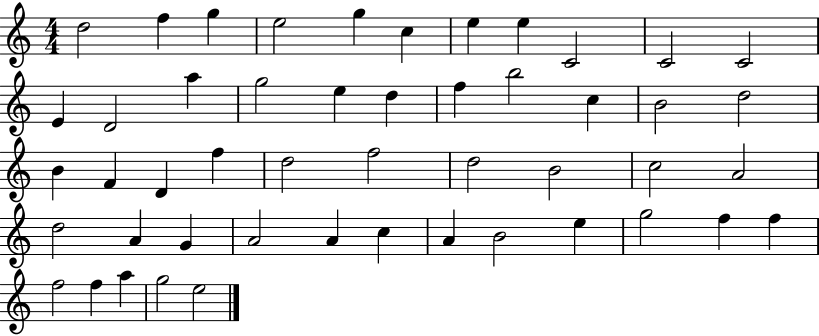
{
  \clef treble
  \numericTimeSignature
  \time 4/4
  \key c \major
  d''2 f''4 g''4 | e''2 g''4 c''4 | e''4 e''4 c'2 | c'2 c'2 | \break e'4 d'2 a''4 | g''2 e''4 d''4 | f''4 b''2 c''4 | b'2 d''2 | \break b'4 f'4 d'4 f''4 | d''2 f''2 | d''2 b'2 | c''2 a'2 | \break d''2 a'4 g'4 | a'2 a'4 c''4 | a'4 b'2 e''4 | g''2 f''4 f''4 | \break f''2 f''4 a''4 | g''2 e''2 | \bar "|."
}